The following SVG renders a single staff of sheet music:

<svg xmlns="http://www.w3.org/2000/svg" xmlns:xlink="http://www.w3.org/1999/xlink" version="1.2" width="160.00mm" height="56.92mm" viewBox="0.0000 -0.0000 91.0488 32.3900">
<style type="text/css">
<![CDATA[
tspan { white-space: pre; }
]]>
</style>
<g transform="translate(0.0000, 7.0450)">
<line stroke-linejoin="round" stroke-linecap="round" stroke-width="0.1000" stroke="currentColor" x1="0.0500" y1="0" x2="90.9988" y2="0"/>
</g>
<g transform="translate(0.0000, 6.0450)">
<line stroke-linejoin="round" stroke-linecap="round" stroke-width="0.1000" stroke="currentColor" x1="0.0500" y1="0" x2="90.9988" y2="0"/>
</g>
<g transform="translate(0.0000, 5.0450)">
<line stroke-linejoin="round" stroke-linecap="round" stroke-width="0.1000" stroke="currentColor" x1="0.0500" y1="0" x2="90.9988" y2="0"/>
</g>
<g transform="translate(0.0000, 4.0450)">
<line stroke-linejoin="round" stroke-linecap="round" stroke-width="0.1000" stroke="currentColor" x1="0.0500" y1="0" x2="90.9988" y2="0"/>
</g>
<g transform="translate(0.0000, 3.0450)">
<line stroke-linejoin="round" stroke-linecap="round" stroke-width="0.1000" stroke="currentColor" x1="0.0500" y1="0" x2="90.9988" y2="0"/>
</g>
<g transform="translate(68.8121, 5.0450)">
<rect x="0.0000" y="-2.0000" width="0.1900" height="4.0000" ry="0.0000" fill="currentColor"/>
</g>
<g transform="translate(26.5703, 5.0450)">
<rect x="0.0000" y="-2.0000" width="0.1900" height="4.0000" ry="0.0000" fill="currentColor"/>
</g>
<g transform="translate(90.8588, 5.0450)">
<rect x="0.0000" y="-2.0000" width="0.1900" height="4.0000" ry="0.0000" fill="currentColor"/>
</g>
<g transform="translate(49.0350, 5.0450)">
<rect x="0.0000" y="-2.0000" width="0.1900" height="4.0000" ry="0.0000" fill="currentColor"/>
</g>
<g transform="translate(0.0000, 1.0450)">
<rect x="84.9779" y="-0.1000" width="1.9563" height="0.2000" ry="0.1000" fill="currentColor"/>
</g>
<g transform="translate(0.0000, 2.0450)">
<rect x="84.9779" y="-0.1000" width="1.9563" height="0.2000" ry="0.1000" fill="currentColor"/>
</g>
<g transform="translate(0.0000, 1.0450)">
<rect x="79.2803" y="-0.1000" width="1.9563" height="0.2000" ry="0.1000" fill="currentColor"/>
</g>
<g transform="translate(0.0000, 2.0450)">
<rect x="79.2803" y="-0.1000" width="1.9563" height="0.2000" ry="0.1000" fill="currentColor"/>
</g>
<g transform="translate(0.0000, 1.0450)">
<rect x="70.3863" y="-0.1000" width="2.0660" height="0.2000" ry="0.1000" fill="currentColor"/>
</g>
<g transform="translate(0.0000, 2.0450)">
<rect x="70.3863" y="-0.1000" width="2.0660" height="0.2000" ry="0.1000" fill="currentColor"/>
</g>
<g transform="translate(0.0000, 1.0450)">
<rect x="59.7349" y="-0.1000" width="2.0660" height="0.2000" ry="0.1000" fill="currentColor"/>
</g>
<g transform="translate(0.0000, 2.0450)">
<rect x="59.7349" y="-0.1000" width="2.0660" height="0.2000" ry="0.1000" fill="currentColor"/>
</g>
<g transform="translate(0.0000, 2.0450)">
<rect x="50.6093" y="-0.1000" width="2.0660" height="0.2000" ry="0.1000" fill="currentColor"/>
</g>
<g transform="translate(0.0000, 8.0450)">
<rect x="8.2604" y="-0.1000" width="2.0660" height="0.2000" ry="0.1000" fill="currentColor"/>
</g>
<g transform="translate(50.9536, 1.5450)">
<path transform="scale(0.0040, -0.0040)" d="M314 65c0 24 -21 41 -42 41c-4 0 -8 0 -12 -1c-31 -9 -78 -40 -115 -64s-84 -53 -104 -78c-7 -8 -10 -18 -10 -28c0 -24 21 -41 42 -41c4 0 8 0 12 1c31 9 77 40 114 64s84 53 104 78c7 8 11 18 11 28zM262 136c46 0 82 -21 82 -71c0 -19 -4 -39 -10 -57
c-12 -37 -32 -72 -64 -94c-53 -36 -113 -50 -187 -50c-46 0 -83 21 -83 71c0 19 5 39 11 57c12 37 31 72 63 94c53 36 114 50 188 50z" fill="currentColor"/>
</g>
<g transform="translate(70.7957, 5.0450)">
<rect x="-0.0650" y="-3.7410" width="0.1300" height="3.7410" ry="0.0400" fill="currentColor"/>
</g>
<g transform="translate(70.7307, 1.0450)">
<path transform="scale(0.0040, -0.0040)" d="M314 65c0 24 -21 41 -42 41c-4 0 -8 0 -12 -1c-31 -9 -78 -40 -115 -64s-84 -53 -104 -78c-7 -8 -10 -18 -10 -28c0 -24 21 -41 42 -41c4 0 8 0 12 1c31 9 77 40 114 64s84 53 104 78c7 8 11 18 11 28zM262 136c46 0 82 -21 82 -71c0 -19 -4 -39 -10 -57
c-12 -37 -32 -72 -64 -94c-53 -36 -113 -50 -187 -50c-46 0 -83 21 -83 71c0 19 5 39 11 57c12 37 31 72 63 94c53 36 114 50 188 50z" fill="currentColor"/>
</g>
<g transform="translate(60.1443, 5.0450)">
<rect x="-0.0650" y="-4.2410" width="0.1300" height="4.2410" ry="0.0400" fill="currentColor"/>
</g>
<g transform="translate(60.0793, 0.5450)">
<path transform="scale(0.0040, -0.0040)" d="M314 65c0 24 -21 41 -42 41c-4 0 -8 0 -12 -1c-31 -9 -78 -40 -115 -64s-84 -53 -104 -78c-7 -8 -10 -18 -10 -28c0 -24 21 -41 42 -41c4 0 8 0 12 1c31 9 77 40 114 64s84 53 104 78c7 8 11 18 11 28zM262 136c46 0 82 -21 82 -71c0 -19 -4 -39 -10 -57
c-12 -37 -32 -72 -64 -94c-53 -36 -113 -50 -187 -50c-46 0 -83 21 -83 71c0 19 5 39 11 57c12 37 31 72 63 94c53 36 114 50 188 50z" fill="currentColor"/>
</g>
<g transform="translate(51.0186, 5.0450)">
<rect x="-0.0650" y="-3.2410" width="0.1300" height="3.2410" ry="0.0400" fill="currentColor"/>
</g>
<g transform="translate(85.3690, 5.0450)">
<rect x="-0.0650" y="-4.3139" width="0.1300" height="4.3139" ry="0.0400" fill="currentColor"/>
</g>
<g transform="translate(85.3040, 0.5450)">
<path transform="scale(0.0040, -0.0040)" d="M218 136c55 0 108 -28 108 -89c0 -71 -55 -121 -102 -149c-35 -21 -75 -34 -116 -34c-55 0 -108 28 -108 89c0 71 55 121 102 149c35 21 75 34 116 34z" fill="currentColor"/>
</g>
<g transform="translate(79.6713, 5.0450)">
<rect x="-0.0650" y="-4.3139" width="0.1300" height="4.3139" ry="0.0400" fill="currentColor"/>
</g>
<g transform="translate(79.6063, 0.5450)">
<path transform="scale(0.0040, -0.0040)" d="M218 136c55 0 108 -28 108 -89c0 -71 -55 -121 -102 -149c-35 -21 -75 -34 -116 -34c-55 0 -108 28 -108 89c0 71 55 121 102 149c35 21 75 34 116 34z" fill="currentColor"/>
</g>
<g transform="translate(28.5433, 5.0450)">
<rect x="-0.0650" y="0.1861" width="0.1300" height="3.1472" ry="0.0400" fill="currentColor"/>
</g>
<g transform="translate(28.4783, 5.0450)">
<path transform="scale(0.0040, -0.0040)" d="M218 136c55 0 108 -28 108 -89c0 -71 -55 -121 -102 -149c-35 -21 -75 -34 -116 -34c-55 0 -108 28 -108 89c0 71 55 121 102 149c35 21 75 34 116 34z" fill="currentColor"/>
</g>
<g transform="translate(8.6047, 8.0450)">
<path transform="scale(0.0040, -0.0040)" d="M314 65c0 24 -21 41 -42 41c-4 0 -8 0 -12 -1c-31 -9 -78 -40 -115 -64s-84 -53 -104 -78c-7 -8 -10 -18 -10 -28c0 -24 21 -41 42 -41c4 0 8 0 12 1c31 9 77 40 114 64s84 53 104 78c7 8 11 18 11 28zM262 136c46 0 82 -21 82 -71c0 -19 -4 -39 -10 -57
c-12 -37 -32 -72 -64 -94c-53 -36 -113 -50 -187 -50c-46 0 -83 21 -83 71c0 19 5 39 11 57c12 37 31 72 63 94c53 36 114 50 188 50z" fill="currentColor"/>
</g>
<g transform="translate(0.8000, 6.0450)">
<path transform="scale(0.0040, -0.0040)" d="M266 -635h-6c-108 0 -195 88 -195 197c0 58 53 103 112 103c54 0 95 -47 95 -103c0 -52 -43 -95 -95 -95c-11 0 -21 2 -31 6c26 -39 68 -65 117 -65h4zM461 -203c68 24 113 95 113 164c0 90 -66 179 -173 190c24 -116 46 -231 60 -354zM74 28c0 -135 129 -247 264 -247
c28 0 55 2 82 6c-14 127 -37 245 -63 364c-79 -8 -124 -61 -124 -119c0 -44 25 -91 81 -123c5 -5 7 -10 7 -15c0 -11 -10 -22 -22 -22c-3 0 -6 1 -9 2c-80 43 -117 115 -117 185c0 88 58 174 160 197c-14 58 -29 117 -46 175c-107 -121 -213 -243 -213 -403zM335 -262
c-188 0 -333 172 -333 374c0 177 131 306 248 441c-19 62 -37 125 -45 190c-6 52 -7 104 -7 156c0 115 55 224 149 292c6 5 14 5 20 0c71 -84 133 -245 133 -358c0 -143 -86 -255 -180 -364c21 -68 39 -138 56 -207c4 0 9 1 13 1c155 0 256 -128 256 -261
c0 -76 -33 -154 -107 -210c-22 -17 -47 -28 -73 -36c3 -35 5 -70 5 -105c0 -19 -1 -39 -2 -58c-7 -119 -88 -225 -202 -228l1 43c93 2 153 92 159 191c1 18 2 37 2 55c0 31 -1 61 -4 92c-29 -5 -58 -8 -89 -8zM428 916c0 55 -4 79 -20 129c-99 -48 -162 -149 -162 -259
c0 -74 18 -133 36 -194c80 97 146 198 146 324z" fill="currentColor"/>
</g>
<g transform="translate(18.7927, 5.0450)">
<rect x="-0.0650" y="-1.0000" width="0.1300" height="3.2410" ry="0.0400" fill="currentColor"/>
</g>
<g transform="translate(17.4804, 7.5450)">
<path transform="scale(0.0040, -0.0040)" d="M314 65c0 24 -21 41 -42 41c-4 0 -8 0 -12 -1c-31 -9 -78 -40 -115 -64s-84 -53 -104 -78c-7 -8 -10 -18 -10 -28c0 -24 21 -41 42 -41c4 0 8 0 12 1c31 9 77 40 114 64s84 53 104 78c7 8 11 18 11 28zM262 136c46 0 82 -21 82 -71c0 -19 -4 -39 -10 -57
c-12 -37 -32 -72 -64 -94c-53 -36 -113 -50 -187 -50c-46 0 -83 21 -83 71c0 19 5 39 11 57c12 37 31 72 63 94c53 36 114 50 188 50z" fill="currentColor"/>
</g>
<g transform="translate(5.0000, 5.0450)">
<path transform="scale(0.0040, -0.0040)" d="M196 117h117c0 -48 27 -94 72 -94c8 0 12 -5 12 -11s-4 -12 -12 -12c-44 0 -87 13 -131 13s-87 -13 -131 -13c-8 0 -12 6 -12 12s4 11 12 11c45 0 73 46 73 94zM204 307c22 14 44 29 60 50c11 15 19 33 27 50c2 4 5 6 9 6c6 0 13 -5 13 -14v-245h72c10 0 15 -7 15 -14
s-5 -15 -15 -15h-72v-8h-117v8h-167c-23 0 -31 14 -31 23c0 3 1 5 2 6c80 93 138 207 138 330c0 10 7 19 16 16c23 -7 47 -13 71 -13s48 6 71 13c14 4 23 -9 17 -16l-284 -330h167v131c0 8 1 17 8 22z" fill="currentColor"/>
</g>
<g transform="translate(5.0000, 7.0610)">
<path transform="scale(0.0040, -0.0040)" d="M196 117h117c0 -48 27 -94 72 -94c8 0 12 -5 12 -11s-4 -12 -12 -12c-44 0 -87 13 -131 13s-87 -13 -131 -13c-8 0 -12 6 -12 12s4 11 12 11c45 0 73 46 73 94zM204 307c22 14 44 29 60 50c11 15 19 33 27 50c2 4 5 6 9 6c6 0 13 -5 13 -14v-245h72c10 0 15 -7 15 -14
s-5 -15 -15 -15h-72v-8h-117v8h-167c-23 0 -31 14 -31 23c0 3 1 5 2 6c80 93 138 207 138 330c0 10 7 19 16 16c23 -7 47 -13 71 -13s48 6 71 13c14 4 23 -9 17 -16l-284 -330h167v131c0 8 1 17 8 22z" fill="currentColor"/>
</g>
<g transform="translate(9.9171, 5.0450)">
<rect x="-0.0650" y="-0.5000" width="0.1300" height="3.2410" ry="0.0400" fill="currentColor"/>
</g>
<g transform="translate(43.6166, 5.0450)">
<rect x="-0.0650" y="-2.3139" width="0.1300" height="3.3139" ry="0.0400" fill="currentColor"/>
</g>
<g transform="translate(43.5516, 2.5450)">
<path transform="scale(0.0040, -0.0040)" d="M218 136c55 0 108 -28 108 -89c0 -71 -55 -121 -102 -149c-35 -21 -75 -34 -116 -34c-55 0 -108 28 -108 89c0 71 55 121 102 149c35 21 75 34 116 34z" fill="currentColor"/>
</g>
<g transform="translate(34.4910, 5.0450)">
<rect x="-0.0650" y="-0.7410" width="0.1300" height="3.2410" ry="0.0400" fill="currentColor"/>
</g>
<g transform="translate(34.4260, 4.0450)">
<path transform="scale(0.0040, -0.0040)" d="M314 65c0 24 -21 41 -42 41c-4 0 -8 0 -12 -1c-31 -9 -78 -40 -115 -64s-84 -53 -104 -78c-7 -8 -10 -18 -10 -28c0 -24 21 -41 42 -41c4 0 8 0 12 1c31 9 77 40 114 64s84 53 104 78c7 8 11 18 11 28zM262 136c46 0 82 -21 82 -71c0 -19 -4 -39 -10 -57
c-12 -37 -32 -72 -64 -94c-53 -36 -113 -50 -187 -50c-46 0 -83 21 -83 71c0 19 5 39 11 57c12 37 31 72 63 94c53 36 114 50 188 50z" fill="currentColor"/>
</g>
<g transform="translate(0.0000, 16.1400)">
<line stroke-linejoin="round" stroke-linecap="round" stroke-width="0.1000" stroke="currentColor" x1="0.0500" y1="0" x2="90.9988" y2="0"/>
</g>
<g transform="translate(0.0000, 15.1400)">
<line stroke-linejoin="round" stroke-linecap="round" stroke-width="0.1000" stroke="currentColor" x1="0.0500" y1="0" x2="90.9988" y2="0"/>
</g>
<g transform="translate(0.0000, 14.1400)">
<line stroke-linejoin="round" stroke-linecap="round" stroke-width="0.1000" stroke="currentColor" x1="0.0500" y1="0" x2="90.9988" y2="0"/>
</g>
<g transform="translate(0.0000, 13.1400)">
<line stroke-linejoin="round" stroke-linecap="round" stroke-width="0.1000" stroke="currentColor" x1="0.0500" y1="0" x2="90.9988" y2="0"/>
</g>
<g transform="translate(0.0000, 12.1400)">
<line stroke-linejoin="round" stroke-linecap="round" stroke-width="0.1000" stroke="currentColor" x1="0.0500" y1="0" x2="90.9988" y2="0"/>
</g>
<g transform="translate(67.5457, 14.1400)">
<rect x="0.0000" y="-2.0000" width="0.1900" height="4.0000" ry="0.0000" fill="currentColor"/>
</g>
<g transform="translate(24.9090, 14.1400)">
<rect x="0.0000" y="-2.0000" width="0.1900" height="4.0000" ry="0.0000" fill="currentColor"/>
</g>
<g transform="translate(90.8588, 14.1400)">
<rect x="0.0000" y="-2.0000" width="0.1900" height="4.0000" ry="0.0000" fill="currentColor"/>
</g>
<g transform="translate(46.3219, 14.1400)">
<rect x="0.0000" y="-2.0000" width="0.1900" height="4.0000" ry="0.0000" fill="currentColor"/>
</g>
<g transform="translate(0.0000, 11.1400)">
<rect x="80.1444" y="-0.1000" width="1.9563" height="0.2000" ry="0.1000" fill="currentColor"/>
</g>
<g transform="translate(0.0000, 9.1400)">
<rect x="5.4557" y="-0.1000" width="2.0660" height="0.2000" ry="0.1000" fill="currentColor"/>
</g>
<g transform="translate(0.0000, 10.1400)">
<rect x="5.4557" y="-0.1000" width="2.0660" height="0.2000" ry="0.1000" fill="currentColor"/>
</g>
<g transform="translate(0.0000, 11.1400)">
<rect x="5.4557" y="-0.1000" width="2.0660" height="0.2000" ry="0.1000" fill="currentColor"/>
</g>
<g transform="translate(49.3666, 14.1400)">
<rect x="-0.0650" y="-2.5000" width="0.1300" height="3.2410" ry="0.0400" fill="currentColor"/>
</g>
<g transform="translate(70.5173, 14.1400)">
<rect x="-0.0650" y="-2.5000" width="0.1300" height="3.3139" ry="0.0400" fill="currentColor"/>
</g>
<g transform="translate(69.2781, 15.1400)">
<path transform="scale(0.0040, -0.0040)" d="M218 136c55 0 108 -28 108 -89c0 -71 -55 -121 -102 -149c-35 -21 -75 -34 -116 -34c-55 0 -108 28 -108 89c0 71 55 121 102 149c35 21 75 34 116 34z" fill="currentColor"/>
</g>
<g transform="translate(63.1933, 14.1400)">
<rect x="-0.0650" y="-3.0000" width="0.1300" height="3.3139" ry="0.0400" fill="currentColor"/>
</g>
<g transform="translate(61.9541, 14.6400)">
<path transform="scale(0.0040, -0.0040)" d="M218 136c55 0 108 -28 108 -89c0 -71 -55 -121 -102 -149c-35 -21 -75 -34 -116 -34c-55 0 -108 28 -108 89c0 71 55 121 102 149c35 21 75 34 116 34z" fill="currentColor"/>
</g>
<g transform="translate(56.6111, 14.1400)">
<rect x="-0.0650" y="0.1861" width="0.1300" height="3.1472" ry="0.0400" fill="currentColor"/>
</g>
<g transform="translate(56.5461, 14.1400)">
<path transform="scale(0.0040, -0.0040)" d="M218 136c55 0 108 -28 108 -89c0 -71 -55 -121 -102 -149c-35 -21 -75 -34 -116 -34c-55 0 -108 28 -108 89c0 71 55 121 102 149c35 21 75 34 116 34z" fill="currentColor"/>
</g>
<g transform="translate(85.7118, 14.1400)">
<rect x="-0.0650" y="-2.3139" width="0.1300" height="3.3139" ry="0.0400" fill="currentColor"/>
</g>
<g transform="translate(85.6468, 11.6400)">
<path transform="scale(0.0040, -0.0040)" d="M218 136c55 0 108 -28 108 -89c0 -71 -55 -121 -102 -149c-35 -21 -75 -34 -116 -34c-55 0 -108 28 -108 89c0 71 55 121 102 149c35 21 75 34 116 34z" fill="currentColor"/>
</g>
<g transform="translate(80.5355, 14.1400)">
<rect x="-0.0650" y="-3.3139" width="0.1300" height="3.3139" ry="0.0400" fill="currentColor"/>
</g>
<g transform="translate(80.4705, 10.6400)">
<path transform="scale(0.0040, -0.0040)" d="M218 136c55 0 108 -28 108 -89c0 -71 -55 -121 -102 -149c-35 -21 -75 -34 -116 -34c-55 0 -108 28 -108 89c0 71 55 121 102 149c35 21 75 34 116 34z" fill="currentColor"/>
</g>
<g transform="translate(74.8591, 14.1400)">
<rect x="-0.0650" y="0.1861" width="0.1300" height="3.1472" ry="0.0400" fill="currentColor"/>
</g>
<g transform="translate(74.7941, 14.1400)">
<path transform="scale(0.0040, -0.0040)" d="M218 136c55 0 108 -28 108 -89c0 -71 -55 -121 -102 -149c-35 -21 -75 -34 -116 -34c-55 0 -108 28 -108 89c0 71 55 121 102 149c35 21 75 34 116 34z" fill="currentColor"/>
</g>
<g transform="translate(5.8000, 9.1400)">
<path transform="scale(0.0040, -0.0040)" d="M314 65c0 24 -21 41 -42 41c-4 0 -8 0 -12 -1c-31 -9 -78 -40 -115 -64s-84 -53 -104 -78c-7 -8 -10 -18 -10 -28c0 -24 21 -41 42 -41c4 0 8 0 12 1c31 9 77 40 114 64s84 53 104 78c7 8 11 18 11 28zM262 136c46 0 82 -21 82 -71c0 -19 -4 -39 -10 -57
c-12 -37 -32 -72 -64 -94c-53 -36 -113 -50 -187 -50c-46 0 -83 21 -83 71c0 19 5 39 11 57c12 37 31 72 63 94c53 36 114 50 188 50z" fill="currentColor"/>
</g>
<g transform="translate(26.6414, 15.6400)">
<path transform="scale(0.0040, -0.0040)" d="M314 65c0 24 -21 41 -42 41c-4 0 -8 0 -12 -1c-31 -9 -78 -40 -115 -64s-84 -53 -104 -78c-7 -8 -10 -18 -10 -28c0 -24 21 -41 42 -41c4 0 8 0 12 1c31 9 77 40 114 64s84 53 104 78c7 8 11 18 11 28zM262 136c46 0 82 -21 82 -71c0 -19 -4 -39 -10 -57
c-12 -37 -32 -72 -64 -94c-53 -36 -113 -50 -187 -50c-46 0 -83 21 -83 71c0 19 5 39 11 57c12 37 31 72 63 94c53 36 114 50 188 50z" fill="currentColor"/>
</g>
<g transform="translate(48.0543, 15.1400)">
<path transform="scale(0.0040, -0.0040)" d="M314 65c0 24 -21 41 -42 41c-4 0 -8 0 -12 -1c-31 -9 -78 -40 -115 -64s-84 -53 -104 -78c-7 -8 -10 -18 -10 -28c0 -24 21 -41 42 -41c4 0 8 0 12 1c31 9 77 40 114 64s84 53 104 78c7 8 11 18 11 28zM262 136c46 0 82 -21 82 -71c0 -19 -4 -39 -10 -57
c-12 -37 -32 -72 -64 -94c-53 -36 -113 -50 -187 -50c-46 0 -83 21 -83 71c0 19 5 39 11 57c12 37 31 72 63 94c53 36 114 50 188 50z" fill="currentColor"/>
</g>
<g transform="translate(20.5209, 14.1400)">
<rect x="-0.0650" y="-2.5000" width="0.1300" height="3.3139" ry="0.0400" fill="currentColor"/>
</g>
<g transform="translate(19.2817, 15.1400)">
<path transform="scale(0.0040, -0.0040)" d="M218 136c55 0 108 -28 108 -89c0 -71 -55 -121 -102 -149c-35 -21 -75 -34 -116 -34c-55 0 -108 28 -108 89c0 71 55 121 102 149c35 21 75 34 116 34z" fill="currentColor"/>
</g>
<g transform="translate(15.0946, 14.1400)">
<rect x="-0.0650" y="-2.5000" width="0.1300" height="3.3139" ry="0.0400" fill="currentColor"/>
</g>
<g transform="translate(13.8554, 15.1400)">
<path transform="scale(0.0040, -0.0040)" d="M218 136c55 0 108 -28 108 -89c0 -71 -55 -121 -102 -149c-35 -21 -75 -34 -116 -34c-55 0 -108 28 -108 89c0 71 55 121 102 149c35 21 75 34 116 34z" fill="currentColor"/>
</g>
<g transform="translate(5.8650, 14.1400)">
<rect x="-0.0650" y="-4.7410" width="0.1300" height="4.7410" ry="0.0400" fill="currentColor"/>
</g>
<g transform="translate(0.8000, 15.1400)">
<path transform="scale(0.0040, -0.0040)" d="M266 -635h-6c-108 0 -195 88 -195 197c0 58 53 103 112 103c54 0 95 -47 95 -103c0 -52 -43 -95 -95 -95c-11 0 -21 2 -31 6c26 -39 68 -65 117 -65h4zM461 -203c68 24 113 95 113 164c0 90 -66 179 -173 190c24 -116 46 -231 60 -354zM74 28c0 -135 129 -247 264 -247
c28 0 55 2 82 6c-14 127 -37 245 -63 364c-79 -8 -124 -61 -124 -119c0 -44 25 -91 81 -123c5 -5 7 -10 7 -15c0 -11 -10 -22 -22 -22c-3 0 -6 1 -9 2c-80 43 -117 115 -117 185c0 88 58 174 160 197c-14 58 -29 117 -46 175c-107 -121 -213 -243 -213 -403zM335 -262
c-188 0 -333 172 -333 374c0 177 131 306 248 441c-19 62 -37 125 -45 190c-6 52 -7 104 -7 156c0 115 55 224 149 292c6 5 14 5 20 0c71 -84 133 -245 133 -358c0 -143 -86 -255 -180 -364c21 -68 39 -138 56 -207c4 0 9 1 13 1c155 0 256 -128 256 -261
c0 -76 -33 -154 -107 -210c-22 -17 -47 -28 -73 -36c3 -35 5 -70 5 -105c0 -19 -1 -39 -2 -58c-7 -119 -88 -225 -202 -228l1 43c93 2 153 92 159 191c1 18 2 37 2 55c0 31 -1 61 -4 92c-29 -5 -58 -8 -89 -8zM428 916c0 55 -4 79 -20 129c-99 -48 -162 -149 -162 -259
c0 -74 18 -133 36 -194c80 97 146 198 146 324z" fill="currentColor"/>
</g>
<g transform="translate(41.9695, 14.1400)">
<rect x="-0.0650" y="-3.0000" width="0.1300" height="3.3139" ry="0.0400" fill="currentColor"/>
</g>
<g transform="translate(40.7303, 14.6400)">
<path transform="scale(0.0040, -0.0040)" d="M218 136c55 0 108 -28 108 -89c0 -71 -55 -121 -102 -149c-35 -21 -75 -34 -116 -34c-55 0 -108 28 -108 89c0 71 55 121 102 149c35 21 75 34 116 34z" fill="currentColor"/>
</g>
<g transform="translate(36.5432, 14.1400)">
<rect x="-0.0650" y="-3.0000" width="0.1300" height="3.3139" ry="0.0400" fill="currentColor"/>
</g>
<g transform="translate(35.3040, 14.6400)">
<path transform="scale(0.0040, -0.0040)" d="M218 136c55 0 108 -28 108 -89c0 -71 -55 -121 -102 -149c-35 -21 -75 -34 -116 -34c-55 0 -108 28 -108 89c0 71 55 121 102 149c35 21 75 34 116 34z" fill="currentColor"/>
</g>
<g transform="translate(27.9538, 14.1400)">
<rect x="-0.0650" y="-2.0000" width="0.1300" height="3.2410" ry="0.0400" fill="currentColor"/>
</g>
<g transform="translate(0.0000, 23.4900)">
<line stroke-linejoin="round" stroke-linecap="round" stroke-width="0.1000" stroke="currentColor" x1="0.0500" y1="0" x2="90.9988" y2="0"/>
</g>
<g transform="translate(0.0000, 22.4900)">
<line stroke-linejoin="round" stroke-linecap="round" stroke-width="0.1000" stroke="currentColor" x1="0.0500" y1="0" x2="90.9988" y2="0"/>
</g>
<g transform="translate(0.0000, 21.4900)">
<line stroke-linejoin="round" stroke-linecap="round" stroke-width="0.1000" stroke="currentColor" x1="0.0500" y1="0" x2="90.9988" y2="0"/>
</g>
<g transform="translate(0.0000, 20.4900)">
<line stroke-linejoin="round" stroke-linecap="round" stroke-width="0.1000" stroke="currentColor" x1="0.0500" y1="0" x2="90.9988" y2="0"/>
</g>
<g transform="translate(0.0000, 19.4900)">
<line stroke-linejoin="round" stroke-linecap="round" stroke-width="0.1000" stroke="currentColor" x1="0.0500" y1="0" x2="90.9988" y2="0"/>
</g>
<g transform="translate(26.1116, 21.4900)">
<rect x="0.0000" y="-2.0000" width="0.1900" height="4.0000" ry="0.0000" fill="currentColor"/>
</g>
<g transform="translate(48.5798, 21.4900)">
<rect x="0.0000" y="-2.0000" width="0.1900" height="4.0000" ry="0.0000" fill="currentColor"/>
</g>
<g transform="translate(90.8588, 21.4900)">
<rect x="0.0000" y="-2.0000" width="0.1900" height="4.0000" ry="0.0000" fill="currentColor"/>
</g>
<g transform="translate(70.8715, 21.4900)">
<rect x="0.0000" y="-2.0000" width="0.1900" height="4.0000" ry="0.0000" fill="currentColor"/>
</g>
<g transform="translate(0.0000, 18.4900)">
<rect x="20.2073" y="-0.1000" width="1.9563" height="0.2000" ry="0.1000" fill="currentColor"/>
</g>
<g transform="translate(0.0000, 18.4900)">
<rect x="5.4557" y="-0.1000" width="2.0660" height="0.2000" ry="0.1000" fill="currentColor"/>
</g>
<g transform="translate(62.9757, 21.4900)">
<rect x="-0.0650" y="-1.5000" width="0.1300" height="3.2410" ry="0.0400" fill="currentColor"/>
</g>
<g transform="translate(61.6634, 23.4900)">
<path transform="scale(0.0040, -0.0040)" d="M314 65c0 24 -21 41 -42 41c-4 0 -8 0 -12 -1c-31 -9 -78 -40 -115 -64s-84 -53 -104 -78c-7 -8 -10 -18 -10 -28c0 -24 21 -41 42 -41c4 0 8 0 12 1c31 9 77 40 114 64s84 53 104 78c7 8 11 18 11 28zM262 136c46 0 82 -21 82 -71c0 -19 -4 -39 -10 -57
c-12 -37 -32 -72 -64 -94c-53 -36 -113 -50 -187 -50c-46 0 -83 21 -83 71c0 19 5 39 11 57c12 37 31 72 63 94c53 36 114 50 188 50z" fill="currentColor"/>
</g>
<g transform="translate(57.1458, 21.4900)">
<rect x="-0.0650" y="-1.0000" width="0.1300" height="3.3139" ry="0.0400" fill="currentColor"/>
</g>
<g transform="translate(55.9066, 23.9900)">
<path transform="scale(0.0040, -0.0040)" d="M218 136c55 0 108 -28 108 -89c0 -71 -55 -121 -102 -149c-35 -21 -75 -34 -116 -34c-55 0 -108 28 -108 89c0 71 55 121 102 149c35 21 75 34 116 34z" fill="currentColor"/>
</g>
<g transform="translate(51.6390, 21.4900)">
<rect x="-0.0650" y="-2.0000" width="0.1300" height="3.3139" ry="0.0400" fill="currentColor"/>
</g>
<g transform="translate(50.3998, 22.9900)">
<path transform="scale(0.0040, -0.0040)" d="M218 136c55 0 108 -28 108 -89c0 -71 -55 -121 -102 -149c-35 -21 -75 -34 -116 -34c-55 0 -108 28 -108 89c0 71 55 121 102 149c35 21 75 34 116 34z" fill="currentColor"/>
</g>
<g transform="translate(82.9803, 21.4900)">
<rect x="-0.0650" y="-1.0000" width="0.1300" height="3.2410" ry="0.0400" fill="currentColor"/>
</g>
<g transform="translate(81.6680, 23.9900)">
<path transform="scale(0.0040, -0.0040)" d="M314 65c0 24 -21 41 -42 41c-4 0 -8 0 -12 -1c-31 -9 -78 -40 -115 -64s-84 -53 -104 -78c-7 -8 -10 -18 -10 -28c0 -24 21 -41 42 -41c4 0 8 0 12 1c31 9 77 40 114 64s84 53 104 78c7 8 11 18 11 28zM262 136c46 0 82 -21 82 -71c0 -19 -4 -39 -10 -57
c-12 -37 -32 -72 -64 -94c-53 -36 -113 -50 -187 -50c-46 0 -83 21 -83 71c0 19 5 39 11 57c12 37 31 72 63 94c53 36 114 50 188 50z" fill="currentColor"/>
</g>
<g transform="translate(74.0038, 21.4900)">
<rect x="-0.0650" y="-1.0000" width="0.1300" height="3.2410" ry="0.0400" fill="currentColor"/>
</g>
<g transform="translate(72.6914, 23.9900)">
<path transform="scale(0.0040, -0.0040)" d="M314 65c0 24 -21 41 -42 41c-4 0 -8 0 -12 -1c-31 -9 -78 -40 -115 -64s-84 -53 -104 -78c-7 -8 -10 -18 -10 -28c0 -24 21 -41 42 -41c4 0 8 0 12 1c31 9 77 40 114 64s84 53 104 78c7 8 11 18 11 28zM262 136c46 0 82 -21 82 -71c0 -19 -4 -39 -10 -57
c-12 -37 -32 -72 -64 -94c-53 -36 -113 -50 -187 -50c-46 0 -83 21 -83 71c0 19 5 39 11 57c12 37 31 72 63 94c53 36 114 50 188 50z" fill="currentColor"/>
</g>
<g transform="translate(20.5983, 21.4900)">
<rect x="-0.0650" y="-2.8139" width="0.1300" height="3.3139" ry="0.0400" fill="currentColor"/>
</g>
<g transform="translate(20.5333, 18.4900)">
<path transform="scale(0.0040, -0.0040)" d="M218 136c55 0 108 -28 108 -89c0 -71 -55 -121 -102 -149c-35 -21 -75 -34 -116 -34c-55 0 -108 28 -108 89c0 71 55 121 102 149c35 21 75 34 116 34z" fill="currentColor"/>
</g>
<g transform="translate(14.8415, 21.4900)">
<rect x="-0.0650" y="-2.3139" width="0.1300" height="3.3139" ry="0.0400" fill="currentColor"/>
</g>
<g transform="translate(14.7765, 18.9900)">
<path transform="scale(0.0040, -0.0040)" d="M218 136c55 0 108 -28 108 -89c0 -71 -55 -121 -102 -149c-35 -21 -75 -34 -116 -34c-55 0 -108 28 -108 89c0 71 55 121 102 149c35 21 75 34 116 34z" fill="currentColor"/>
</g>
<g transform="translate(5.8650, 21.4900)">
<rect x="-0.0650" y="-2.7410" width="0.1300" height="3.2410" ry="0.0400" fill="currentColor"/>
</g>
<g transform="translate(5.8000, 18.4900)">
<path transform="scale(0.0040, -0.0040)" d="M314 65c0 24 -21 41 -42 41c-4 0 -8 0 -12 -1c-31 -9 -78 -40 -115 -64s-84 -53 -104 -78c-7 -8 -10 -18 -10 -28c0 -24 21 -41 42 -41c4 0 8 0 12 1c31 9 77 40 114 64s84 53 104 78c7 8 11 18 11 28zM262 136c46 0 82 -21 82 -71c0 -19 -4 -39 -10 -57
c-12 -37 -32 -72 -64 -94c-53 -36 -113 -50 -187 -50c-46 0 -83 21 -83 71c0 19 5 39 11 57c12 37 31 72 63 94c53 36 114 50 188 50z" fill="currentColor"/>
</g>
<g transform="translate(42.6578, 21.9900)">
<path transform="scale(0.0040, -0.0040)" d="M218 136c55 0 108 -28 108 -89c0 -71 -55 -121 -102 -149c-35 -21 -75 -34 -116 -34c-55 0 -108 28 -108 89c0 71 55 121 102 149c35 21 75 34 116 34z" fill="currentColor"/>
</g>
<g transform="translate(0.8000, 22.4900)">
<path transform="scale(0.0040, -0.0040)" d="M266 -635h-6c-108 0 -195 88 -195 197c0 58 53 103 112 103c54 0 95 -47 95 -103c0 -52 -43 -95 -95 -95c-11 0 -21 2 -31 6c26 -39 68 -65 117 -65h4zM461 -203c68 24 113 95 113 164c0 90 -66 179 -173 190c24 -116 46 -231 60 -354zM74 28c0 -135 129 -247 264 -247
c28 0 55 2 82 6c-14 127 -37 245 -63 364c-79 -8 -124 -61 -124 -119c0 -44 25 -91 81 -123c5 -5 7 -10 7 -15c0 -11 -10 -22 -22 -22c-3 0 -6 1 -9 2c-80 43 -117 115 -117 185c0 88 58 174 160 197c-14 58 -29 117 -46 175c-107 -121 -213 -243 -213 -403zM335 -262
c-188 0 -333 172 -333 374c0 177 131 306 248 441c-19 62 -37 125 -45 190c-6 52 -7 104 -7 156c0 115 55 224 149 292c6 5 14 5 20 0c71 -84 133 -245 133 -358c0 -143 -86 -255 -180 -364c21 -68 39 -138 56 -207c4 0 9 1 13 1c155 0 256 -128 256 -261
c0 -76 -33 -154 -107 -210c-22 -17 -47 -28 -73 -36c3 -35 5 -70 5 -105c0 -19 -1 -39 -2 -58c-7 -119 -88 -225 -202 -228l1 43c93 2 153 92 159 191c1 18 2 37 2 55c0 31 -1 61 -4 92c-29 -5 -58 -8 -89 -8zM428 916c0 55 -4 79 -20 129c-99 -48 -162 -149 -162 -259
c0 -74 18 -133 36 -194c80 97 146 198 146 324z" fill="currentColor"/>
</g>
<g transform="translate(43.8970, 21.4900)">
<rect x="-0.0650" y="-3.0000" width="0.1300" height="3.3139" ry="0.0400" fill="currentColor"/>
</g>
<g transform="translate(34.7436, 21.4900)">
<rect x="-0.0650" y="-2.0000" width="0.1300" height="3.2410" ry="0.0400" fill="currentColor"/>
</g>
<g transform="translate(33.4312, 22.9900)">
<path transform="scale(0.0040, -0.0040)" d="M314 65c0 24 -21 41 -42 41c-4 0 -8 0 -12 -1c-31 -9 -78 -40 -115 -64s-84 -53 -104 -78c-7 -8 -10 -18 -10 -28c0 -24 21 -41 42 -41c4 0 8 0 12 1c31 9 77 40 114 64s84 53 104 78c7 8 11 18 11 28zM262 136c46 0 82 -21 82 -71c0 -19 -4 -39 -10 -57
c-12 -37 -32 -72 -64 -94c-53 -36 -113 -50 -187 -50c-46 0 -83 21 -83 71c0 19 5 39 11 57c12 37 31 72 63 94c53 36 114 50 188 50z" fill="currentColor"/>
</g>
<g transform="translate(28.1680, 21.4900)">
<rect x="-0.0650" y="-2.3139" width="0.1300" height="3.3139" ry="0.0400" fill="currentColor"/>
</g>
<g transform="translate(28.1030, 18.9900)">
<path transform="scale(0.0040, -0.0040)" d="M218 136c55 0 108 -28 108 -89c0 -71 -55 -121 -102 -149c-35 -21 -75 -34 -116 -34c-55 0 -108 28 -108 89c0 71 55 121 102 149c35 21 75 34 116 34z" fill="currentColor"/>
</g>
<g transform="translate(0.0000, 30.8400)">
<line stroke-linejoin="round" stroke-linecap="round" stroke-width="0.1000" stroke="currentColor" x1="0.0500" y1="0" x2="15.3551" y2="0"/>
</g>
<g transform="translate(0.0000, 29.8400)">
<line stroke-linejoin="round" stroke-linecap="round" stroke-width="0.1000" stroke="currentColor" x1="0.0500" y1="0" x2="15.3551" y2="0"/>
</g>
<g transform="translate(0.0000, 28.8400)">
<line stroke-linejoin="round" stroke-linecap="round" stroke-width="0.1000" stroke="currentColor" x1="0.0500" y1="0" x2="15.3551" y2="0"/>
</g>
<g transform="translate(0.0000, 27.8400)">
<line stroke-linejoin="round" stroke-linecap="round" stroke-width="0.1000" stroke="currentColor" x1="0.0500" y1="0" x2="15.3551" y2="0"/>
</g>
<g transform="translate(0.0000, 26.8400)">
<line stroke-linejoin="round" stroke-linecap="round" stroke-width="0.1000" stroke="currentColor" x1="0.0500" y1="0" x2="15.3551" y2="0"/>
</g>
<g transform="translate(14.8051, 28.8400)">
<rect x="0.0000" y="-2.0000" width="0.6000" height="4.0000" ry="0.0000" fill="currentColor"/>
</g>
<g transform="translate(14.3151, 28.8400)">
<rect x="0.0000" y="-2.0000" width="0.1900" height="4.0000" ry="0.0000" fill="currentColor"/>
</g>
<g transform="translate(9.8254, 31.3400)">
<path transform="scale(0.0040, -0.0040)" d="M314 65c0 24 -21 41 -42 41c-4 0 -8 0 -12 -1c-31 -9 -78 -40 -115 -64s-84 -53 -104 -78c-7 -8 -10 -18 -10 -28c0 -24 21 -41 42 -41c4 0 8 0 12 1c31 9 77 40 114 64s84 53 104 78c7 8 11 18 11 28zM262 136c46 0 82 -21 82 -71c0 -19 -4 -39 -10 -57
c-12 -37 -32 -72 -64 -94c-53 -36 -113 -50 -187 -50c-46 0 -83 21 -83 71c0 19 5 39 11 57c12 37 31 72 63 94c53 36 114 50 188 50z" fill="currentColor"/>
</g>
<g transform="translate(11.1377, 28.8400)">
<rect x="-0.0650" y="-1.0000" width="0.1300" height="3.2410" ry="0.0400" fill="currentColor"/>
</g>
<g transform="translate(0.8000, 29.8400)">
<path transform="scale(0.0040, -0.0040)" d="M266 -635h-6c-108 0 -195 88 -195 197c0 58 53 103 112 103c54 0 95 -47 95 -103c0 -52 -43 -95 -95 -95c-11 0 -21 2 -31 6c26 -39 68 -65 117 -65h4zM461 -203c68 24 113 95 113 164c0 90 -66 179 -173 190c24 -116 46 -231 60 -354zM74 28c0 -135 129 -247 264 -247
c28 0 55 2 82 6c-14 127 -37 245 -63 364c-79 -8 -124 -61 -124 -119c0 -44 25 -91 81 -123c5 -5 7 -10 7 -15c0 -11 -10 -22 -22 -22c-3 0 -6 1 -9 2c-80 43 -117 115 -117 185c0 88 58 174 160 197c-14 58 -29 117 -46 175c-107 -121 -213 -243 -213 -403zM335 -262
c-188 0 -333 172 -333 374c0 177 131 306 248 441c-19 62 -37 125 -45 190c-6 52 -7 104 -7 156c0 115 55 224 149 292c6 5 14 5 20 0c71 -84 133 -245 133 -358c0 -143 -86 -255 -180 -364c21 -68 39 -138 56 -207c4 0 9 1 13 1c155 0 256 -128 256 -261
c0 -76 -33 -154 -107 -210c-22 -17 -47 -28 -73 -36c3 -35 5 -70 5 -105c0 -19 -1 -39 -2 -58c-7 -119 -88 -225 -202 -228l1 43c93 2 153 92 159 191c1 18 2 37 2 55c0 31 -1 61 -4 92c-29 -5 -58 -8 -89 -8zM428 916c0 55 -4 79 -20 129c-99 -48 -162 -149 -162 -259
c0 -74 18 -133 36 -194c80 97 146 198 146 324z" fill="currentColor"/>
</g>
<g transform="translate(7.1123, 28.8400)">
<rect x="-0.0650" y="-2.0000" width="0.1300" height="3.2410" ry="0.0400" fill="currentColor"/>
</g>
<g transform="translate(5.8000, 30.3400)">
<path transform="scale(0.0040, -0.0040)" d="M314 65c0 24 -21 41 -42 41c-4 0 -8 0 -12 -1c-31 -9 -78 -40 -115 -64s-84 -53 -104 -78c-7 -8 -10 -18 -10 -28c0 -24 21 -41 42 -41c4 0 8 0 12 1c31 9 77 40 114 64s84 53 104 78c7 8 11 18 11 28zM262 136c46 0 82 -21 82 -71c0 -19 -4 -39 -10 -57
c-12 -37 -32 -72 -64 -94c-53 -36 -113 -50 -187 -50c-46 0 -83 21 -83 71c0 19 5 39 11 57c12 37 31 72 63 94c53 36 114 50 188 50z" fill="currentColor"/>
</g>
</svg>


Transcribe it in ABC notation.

X:1
T:
M:4/4
L:1/8
K:C
C4 D4 | B2 d4 g2 | b4 d'4 | c'4 d'2 d'2 |
e'4 G2 G2 | F4 A2 A2 | G4 B2 A2 | G2 B2 b2 g2 |
a4 g2 a2 | g2 F4 A2 | F2 D2 E4 | D4 D4 |
F4 D4 |]